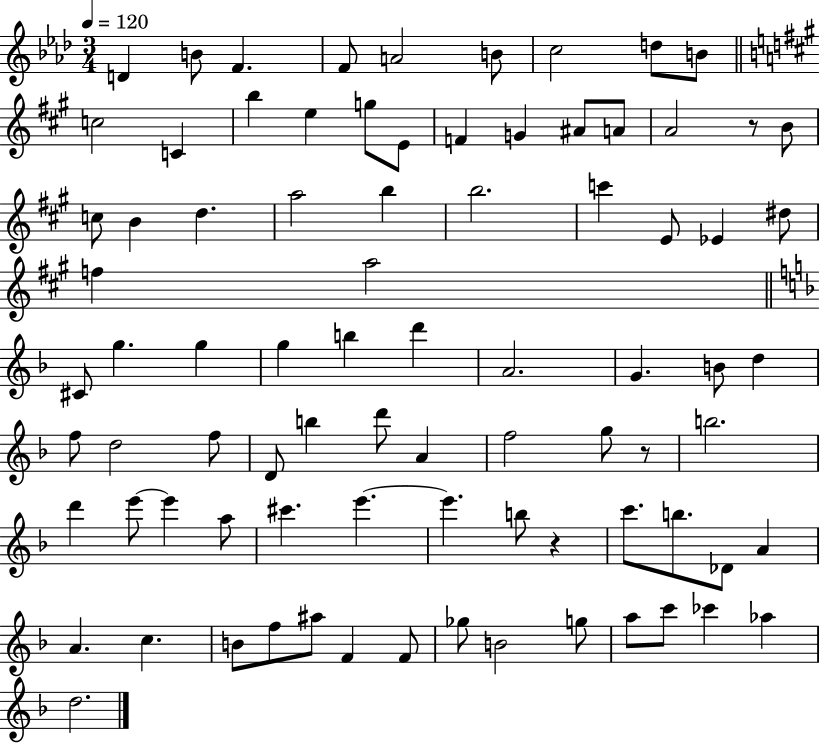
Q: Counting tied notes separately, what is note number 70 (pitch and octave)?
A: A#5